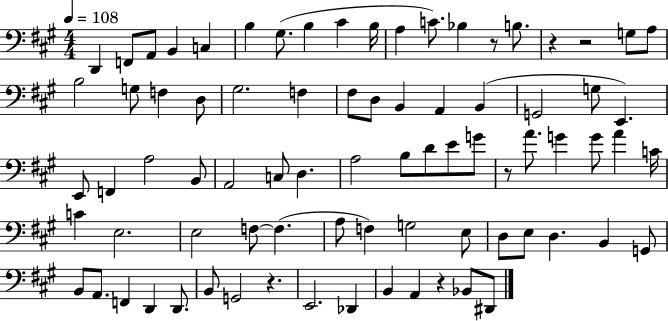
{
  \clef bass
  \numericTimeSignature
  \time 4/4
  \key a \major
  \tempo 4 = 108
  d,4 f,8 a,8 b,4 c4 | b4 gis8.( b4 cis'4 b16 | a4 c'8.) bes4 r8 b8. | r4 r2 g8 a8 | \break b2 g8 f4 d8 | gis2. f4 | fis8 d8 b,4 a,4 b,4( | g,2 g8 e,4.) | \break e,8 f,4 a2 b,8 | a,2 c8 d4. | a2 b8 d'8 e'8 g'8 | r8 a'8. g'4 g'8 a'4 c'16 | \break c'4 e2. | e2 f8~ f4.( | a8 f4) g2 e8 | d8 e8 d4. b,4 g,8 | \break b,8 a,8. f,4 d,4 d,8. | b,8 g,2 r4. | e,2. des,4 | b,4 a,4 r4 bes,8 dis,8 | \break \bar "|."
}